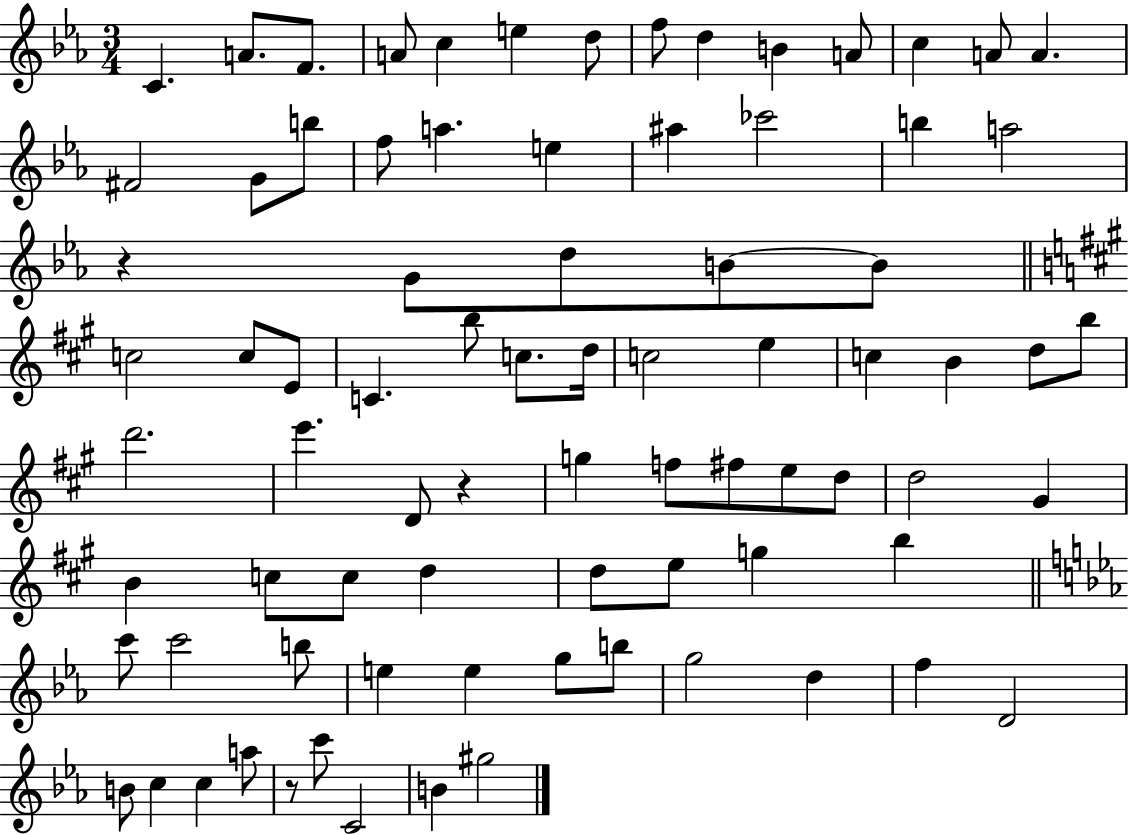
X:1
T:
M:3/4
L:1/8
K:Eb
C3 =A3/2 F3/2 | =A c2 =e2 d | f d2 =B2 =A | c2 =A =A3 |
^F4 G =b | f =a3 =e2 | ^a2 _c'4 | =b2 =a4 |
z2 G d =B- =B ||
K:A
=c4 =c E | =C3 b =c3/2 d/2 | =c4 e2 | =c2 B2 d b |
d'6 | e'3 D z2 | =g2 =f ^f e d | d4 G2 |
B2 =c =c d2 | d e =g2 b2 ||
K:Eb
c' c'4 =b | =e2 =e2 g =b | g4 d2 | f2 D4 |
=B c2 c2 =a | z c' C4 | =B2 ^g4 |]